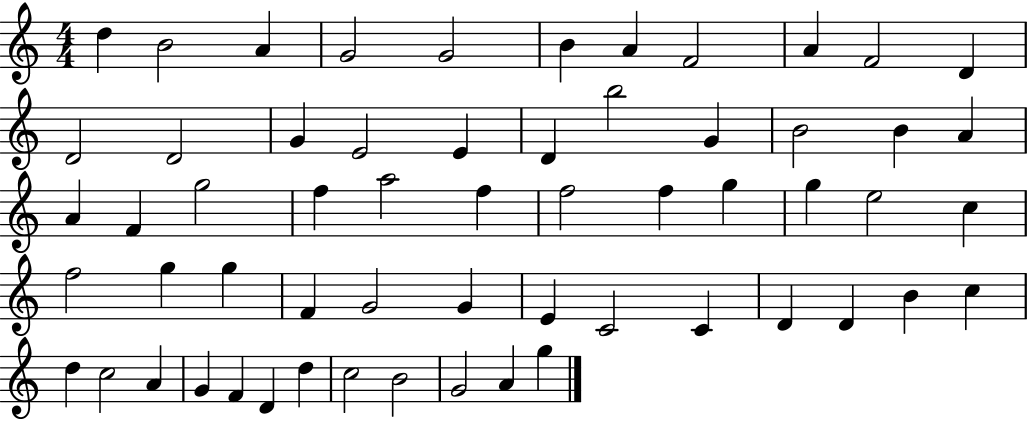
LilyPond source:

{
  \clef treble
  \numericTimeSignature
  \time 4/4
  \key c \major
  d''4 b'2 a'4 | g'2 g'2 | b'4 a'4 f'2 | a'4 f'2 d'4 | \break d'2 d'2 | g'4 e'2 e'4 | d'4 b''2 g'4 | b'2 b'4 a'4 | \break a'4 f'4 g''2 | f''4 a''2 f''4 | f''2 f''4 g''4 | g''4 e''2 c''4 | \break f''2 g''4 g''4 | f'4 g'2 g'4 | e'4 c'2 c'4 | d'4 d'4 b'4 c''4 | \break d''4 c''2 a'4 | g'4 f'4 d'4 d''4 | c''2 b'2 | g'2 a'4 g''4 | \break \bar "|."
}